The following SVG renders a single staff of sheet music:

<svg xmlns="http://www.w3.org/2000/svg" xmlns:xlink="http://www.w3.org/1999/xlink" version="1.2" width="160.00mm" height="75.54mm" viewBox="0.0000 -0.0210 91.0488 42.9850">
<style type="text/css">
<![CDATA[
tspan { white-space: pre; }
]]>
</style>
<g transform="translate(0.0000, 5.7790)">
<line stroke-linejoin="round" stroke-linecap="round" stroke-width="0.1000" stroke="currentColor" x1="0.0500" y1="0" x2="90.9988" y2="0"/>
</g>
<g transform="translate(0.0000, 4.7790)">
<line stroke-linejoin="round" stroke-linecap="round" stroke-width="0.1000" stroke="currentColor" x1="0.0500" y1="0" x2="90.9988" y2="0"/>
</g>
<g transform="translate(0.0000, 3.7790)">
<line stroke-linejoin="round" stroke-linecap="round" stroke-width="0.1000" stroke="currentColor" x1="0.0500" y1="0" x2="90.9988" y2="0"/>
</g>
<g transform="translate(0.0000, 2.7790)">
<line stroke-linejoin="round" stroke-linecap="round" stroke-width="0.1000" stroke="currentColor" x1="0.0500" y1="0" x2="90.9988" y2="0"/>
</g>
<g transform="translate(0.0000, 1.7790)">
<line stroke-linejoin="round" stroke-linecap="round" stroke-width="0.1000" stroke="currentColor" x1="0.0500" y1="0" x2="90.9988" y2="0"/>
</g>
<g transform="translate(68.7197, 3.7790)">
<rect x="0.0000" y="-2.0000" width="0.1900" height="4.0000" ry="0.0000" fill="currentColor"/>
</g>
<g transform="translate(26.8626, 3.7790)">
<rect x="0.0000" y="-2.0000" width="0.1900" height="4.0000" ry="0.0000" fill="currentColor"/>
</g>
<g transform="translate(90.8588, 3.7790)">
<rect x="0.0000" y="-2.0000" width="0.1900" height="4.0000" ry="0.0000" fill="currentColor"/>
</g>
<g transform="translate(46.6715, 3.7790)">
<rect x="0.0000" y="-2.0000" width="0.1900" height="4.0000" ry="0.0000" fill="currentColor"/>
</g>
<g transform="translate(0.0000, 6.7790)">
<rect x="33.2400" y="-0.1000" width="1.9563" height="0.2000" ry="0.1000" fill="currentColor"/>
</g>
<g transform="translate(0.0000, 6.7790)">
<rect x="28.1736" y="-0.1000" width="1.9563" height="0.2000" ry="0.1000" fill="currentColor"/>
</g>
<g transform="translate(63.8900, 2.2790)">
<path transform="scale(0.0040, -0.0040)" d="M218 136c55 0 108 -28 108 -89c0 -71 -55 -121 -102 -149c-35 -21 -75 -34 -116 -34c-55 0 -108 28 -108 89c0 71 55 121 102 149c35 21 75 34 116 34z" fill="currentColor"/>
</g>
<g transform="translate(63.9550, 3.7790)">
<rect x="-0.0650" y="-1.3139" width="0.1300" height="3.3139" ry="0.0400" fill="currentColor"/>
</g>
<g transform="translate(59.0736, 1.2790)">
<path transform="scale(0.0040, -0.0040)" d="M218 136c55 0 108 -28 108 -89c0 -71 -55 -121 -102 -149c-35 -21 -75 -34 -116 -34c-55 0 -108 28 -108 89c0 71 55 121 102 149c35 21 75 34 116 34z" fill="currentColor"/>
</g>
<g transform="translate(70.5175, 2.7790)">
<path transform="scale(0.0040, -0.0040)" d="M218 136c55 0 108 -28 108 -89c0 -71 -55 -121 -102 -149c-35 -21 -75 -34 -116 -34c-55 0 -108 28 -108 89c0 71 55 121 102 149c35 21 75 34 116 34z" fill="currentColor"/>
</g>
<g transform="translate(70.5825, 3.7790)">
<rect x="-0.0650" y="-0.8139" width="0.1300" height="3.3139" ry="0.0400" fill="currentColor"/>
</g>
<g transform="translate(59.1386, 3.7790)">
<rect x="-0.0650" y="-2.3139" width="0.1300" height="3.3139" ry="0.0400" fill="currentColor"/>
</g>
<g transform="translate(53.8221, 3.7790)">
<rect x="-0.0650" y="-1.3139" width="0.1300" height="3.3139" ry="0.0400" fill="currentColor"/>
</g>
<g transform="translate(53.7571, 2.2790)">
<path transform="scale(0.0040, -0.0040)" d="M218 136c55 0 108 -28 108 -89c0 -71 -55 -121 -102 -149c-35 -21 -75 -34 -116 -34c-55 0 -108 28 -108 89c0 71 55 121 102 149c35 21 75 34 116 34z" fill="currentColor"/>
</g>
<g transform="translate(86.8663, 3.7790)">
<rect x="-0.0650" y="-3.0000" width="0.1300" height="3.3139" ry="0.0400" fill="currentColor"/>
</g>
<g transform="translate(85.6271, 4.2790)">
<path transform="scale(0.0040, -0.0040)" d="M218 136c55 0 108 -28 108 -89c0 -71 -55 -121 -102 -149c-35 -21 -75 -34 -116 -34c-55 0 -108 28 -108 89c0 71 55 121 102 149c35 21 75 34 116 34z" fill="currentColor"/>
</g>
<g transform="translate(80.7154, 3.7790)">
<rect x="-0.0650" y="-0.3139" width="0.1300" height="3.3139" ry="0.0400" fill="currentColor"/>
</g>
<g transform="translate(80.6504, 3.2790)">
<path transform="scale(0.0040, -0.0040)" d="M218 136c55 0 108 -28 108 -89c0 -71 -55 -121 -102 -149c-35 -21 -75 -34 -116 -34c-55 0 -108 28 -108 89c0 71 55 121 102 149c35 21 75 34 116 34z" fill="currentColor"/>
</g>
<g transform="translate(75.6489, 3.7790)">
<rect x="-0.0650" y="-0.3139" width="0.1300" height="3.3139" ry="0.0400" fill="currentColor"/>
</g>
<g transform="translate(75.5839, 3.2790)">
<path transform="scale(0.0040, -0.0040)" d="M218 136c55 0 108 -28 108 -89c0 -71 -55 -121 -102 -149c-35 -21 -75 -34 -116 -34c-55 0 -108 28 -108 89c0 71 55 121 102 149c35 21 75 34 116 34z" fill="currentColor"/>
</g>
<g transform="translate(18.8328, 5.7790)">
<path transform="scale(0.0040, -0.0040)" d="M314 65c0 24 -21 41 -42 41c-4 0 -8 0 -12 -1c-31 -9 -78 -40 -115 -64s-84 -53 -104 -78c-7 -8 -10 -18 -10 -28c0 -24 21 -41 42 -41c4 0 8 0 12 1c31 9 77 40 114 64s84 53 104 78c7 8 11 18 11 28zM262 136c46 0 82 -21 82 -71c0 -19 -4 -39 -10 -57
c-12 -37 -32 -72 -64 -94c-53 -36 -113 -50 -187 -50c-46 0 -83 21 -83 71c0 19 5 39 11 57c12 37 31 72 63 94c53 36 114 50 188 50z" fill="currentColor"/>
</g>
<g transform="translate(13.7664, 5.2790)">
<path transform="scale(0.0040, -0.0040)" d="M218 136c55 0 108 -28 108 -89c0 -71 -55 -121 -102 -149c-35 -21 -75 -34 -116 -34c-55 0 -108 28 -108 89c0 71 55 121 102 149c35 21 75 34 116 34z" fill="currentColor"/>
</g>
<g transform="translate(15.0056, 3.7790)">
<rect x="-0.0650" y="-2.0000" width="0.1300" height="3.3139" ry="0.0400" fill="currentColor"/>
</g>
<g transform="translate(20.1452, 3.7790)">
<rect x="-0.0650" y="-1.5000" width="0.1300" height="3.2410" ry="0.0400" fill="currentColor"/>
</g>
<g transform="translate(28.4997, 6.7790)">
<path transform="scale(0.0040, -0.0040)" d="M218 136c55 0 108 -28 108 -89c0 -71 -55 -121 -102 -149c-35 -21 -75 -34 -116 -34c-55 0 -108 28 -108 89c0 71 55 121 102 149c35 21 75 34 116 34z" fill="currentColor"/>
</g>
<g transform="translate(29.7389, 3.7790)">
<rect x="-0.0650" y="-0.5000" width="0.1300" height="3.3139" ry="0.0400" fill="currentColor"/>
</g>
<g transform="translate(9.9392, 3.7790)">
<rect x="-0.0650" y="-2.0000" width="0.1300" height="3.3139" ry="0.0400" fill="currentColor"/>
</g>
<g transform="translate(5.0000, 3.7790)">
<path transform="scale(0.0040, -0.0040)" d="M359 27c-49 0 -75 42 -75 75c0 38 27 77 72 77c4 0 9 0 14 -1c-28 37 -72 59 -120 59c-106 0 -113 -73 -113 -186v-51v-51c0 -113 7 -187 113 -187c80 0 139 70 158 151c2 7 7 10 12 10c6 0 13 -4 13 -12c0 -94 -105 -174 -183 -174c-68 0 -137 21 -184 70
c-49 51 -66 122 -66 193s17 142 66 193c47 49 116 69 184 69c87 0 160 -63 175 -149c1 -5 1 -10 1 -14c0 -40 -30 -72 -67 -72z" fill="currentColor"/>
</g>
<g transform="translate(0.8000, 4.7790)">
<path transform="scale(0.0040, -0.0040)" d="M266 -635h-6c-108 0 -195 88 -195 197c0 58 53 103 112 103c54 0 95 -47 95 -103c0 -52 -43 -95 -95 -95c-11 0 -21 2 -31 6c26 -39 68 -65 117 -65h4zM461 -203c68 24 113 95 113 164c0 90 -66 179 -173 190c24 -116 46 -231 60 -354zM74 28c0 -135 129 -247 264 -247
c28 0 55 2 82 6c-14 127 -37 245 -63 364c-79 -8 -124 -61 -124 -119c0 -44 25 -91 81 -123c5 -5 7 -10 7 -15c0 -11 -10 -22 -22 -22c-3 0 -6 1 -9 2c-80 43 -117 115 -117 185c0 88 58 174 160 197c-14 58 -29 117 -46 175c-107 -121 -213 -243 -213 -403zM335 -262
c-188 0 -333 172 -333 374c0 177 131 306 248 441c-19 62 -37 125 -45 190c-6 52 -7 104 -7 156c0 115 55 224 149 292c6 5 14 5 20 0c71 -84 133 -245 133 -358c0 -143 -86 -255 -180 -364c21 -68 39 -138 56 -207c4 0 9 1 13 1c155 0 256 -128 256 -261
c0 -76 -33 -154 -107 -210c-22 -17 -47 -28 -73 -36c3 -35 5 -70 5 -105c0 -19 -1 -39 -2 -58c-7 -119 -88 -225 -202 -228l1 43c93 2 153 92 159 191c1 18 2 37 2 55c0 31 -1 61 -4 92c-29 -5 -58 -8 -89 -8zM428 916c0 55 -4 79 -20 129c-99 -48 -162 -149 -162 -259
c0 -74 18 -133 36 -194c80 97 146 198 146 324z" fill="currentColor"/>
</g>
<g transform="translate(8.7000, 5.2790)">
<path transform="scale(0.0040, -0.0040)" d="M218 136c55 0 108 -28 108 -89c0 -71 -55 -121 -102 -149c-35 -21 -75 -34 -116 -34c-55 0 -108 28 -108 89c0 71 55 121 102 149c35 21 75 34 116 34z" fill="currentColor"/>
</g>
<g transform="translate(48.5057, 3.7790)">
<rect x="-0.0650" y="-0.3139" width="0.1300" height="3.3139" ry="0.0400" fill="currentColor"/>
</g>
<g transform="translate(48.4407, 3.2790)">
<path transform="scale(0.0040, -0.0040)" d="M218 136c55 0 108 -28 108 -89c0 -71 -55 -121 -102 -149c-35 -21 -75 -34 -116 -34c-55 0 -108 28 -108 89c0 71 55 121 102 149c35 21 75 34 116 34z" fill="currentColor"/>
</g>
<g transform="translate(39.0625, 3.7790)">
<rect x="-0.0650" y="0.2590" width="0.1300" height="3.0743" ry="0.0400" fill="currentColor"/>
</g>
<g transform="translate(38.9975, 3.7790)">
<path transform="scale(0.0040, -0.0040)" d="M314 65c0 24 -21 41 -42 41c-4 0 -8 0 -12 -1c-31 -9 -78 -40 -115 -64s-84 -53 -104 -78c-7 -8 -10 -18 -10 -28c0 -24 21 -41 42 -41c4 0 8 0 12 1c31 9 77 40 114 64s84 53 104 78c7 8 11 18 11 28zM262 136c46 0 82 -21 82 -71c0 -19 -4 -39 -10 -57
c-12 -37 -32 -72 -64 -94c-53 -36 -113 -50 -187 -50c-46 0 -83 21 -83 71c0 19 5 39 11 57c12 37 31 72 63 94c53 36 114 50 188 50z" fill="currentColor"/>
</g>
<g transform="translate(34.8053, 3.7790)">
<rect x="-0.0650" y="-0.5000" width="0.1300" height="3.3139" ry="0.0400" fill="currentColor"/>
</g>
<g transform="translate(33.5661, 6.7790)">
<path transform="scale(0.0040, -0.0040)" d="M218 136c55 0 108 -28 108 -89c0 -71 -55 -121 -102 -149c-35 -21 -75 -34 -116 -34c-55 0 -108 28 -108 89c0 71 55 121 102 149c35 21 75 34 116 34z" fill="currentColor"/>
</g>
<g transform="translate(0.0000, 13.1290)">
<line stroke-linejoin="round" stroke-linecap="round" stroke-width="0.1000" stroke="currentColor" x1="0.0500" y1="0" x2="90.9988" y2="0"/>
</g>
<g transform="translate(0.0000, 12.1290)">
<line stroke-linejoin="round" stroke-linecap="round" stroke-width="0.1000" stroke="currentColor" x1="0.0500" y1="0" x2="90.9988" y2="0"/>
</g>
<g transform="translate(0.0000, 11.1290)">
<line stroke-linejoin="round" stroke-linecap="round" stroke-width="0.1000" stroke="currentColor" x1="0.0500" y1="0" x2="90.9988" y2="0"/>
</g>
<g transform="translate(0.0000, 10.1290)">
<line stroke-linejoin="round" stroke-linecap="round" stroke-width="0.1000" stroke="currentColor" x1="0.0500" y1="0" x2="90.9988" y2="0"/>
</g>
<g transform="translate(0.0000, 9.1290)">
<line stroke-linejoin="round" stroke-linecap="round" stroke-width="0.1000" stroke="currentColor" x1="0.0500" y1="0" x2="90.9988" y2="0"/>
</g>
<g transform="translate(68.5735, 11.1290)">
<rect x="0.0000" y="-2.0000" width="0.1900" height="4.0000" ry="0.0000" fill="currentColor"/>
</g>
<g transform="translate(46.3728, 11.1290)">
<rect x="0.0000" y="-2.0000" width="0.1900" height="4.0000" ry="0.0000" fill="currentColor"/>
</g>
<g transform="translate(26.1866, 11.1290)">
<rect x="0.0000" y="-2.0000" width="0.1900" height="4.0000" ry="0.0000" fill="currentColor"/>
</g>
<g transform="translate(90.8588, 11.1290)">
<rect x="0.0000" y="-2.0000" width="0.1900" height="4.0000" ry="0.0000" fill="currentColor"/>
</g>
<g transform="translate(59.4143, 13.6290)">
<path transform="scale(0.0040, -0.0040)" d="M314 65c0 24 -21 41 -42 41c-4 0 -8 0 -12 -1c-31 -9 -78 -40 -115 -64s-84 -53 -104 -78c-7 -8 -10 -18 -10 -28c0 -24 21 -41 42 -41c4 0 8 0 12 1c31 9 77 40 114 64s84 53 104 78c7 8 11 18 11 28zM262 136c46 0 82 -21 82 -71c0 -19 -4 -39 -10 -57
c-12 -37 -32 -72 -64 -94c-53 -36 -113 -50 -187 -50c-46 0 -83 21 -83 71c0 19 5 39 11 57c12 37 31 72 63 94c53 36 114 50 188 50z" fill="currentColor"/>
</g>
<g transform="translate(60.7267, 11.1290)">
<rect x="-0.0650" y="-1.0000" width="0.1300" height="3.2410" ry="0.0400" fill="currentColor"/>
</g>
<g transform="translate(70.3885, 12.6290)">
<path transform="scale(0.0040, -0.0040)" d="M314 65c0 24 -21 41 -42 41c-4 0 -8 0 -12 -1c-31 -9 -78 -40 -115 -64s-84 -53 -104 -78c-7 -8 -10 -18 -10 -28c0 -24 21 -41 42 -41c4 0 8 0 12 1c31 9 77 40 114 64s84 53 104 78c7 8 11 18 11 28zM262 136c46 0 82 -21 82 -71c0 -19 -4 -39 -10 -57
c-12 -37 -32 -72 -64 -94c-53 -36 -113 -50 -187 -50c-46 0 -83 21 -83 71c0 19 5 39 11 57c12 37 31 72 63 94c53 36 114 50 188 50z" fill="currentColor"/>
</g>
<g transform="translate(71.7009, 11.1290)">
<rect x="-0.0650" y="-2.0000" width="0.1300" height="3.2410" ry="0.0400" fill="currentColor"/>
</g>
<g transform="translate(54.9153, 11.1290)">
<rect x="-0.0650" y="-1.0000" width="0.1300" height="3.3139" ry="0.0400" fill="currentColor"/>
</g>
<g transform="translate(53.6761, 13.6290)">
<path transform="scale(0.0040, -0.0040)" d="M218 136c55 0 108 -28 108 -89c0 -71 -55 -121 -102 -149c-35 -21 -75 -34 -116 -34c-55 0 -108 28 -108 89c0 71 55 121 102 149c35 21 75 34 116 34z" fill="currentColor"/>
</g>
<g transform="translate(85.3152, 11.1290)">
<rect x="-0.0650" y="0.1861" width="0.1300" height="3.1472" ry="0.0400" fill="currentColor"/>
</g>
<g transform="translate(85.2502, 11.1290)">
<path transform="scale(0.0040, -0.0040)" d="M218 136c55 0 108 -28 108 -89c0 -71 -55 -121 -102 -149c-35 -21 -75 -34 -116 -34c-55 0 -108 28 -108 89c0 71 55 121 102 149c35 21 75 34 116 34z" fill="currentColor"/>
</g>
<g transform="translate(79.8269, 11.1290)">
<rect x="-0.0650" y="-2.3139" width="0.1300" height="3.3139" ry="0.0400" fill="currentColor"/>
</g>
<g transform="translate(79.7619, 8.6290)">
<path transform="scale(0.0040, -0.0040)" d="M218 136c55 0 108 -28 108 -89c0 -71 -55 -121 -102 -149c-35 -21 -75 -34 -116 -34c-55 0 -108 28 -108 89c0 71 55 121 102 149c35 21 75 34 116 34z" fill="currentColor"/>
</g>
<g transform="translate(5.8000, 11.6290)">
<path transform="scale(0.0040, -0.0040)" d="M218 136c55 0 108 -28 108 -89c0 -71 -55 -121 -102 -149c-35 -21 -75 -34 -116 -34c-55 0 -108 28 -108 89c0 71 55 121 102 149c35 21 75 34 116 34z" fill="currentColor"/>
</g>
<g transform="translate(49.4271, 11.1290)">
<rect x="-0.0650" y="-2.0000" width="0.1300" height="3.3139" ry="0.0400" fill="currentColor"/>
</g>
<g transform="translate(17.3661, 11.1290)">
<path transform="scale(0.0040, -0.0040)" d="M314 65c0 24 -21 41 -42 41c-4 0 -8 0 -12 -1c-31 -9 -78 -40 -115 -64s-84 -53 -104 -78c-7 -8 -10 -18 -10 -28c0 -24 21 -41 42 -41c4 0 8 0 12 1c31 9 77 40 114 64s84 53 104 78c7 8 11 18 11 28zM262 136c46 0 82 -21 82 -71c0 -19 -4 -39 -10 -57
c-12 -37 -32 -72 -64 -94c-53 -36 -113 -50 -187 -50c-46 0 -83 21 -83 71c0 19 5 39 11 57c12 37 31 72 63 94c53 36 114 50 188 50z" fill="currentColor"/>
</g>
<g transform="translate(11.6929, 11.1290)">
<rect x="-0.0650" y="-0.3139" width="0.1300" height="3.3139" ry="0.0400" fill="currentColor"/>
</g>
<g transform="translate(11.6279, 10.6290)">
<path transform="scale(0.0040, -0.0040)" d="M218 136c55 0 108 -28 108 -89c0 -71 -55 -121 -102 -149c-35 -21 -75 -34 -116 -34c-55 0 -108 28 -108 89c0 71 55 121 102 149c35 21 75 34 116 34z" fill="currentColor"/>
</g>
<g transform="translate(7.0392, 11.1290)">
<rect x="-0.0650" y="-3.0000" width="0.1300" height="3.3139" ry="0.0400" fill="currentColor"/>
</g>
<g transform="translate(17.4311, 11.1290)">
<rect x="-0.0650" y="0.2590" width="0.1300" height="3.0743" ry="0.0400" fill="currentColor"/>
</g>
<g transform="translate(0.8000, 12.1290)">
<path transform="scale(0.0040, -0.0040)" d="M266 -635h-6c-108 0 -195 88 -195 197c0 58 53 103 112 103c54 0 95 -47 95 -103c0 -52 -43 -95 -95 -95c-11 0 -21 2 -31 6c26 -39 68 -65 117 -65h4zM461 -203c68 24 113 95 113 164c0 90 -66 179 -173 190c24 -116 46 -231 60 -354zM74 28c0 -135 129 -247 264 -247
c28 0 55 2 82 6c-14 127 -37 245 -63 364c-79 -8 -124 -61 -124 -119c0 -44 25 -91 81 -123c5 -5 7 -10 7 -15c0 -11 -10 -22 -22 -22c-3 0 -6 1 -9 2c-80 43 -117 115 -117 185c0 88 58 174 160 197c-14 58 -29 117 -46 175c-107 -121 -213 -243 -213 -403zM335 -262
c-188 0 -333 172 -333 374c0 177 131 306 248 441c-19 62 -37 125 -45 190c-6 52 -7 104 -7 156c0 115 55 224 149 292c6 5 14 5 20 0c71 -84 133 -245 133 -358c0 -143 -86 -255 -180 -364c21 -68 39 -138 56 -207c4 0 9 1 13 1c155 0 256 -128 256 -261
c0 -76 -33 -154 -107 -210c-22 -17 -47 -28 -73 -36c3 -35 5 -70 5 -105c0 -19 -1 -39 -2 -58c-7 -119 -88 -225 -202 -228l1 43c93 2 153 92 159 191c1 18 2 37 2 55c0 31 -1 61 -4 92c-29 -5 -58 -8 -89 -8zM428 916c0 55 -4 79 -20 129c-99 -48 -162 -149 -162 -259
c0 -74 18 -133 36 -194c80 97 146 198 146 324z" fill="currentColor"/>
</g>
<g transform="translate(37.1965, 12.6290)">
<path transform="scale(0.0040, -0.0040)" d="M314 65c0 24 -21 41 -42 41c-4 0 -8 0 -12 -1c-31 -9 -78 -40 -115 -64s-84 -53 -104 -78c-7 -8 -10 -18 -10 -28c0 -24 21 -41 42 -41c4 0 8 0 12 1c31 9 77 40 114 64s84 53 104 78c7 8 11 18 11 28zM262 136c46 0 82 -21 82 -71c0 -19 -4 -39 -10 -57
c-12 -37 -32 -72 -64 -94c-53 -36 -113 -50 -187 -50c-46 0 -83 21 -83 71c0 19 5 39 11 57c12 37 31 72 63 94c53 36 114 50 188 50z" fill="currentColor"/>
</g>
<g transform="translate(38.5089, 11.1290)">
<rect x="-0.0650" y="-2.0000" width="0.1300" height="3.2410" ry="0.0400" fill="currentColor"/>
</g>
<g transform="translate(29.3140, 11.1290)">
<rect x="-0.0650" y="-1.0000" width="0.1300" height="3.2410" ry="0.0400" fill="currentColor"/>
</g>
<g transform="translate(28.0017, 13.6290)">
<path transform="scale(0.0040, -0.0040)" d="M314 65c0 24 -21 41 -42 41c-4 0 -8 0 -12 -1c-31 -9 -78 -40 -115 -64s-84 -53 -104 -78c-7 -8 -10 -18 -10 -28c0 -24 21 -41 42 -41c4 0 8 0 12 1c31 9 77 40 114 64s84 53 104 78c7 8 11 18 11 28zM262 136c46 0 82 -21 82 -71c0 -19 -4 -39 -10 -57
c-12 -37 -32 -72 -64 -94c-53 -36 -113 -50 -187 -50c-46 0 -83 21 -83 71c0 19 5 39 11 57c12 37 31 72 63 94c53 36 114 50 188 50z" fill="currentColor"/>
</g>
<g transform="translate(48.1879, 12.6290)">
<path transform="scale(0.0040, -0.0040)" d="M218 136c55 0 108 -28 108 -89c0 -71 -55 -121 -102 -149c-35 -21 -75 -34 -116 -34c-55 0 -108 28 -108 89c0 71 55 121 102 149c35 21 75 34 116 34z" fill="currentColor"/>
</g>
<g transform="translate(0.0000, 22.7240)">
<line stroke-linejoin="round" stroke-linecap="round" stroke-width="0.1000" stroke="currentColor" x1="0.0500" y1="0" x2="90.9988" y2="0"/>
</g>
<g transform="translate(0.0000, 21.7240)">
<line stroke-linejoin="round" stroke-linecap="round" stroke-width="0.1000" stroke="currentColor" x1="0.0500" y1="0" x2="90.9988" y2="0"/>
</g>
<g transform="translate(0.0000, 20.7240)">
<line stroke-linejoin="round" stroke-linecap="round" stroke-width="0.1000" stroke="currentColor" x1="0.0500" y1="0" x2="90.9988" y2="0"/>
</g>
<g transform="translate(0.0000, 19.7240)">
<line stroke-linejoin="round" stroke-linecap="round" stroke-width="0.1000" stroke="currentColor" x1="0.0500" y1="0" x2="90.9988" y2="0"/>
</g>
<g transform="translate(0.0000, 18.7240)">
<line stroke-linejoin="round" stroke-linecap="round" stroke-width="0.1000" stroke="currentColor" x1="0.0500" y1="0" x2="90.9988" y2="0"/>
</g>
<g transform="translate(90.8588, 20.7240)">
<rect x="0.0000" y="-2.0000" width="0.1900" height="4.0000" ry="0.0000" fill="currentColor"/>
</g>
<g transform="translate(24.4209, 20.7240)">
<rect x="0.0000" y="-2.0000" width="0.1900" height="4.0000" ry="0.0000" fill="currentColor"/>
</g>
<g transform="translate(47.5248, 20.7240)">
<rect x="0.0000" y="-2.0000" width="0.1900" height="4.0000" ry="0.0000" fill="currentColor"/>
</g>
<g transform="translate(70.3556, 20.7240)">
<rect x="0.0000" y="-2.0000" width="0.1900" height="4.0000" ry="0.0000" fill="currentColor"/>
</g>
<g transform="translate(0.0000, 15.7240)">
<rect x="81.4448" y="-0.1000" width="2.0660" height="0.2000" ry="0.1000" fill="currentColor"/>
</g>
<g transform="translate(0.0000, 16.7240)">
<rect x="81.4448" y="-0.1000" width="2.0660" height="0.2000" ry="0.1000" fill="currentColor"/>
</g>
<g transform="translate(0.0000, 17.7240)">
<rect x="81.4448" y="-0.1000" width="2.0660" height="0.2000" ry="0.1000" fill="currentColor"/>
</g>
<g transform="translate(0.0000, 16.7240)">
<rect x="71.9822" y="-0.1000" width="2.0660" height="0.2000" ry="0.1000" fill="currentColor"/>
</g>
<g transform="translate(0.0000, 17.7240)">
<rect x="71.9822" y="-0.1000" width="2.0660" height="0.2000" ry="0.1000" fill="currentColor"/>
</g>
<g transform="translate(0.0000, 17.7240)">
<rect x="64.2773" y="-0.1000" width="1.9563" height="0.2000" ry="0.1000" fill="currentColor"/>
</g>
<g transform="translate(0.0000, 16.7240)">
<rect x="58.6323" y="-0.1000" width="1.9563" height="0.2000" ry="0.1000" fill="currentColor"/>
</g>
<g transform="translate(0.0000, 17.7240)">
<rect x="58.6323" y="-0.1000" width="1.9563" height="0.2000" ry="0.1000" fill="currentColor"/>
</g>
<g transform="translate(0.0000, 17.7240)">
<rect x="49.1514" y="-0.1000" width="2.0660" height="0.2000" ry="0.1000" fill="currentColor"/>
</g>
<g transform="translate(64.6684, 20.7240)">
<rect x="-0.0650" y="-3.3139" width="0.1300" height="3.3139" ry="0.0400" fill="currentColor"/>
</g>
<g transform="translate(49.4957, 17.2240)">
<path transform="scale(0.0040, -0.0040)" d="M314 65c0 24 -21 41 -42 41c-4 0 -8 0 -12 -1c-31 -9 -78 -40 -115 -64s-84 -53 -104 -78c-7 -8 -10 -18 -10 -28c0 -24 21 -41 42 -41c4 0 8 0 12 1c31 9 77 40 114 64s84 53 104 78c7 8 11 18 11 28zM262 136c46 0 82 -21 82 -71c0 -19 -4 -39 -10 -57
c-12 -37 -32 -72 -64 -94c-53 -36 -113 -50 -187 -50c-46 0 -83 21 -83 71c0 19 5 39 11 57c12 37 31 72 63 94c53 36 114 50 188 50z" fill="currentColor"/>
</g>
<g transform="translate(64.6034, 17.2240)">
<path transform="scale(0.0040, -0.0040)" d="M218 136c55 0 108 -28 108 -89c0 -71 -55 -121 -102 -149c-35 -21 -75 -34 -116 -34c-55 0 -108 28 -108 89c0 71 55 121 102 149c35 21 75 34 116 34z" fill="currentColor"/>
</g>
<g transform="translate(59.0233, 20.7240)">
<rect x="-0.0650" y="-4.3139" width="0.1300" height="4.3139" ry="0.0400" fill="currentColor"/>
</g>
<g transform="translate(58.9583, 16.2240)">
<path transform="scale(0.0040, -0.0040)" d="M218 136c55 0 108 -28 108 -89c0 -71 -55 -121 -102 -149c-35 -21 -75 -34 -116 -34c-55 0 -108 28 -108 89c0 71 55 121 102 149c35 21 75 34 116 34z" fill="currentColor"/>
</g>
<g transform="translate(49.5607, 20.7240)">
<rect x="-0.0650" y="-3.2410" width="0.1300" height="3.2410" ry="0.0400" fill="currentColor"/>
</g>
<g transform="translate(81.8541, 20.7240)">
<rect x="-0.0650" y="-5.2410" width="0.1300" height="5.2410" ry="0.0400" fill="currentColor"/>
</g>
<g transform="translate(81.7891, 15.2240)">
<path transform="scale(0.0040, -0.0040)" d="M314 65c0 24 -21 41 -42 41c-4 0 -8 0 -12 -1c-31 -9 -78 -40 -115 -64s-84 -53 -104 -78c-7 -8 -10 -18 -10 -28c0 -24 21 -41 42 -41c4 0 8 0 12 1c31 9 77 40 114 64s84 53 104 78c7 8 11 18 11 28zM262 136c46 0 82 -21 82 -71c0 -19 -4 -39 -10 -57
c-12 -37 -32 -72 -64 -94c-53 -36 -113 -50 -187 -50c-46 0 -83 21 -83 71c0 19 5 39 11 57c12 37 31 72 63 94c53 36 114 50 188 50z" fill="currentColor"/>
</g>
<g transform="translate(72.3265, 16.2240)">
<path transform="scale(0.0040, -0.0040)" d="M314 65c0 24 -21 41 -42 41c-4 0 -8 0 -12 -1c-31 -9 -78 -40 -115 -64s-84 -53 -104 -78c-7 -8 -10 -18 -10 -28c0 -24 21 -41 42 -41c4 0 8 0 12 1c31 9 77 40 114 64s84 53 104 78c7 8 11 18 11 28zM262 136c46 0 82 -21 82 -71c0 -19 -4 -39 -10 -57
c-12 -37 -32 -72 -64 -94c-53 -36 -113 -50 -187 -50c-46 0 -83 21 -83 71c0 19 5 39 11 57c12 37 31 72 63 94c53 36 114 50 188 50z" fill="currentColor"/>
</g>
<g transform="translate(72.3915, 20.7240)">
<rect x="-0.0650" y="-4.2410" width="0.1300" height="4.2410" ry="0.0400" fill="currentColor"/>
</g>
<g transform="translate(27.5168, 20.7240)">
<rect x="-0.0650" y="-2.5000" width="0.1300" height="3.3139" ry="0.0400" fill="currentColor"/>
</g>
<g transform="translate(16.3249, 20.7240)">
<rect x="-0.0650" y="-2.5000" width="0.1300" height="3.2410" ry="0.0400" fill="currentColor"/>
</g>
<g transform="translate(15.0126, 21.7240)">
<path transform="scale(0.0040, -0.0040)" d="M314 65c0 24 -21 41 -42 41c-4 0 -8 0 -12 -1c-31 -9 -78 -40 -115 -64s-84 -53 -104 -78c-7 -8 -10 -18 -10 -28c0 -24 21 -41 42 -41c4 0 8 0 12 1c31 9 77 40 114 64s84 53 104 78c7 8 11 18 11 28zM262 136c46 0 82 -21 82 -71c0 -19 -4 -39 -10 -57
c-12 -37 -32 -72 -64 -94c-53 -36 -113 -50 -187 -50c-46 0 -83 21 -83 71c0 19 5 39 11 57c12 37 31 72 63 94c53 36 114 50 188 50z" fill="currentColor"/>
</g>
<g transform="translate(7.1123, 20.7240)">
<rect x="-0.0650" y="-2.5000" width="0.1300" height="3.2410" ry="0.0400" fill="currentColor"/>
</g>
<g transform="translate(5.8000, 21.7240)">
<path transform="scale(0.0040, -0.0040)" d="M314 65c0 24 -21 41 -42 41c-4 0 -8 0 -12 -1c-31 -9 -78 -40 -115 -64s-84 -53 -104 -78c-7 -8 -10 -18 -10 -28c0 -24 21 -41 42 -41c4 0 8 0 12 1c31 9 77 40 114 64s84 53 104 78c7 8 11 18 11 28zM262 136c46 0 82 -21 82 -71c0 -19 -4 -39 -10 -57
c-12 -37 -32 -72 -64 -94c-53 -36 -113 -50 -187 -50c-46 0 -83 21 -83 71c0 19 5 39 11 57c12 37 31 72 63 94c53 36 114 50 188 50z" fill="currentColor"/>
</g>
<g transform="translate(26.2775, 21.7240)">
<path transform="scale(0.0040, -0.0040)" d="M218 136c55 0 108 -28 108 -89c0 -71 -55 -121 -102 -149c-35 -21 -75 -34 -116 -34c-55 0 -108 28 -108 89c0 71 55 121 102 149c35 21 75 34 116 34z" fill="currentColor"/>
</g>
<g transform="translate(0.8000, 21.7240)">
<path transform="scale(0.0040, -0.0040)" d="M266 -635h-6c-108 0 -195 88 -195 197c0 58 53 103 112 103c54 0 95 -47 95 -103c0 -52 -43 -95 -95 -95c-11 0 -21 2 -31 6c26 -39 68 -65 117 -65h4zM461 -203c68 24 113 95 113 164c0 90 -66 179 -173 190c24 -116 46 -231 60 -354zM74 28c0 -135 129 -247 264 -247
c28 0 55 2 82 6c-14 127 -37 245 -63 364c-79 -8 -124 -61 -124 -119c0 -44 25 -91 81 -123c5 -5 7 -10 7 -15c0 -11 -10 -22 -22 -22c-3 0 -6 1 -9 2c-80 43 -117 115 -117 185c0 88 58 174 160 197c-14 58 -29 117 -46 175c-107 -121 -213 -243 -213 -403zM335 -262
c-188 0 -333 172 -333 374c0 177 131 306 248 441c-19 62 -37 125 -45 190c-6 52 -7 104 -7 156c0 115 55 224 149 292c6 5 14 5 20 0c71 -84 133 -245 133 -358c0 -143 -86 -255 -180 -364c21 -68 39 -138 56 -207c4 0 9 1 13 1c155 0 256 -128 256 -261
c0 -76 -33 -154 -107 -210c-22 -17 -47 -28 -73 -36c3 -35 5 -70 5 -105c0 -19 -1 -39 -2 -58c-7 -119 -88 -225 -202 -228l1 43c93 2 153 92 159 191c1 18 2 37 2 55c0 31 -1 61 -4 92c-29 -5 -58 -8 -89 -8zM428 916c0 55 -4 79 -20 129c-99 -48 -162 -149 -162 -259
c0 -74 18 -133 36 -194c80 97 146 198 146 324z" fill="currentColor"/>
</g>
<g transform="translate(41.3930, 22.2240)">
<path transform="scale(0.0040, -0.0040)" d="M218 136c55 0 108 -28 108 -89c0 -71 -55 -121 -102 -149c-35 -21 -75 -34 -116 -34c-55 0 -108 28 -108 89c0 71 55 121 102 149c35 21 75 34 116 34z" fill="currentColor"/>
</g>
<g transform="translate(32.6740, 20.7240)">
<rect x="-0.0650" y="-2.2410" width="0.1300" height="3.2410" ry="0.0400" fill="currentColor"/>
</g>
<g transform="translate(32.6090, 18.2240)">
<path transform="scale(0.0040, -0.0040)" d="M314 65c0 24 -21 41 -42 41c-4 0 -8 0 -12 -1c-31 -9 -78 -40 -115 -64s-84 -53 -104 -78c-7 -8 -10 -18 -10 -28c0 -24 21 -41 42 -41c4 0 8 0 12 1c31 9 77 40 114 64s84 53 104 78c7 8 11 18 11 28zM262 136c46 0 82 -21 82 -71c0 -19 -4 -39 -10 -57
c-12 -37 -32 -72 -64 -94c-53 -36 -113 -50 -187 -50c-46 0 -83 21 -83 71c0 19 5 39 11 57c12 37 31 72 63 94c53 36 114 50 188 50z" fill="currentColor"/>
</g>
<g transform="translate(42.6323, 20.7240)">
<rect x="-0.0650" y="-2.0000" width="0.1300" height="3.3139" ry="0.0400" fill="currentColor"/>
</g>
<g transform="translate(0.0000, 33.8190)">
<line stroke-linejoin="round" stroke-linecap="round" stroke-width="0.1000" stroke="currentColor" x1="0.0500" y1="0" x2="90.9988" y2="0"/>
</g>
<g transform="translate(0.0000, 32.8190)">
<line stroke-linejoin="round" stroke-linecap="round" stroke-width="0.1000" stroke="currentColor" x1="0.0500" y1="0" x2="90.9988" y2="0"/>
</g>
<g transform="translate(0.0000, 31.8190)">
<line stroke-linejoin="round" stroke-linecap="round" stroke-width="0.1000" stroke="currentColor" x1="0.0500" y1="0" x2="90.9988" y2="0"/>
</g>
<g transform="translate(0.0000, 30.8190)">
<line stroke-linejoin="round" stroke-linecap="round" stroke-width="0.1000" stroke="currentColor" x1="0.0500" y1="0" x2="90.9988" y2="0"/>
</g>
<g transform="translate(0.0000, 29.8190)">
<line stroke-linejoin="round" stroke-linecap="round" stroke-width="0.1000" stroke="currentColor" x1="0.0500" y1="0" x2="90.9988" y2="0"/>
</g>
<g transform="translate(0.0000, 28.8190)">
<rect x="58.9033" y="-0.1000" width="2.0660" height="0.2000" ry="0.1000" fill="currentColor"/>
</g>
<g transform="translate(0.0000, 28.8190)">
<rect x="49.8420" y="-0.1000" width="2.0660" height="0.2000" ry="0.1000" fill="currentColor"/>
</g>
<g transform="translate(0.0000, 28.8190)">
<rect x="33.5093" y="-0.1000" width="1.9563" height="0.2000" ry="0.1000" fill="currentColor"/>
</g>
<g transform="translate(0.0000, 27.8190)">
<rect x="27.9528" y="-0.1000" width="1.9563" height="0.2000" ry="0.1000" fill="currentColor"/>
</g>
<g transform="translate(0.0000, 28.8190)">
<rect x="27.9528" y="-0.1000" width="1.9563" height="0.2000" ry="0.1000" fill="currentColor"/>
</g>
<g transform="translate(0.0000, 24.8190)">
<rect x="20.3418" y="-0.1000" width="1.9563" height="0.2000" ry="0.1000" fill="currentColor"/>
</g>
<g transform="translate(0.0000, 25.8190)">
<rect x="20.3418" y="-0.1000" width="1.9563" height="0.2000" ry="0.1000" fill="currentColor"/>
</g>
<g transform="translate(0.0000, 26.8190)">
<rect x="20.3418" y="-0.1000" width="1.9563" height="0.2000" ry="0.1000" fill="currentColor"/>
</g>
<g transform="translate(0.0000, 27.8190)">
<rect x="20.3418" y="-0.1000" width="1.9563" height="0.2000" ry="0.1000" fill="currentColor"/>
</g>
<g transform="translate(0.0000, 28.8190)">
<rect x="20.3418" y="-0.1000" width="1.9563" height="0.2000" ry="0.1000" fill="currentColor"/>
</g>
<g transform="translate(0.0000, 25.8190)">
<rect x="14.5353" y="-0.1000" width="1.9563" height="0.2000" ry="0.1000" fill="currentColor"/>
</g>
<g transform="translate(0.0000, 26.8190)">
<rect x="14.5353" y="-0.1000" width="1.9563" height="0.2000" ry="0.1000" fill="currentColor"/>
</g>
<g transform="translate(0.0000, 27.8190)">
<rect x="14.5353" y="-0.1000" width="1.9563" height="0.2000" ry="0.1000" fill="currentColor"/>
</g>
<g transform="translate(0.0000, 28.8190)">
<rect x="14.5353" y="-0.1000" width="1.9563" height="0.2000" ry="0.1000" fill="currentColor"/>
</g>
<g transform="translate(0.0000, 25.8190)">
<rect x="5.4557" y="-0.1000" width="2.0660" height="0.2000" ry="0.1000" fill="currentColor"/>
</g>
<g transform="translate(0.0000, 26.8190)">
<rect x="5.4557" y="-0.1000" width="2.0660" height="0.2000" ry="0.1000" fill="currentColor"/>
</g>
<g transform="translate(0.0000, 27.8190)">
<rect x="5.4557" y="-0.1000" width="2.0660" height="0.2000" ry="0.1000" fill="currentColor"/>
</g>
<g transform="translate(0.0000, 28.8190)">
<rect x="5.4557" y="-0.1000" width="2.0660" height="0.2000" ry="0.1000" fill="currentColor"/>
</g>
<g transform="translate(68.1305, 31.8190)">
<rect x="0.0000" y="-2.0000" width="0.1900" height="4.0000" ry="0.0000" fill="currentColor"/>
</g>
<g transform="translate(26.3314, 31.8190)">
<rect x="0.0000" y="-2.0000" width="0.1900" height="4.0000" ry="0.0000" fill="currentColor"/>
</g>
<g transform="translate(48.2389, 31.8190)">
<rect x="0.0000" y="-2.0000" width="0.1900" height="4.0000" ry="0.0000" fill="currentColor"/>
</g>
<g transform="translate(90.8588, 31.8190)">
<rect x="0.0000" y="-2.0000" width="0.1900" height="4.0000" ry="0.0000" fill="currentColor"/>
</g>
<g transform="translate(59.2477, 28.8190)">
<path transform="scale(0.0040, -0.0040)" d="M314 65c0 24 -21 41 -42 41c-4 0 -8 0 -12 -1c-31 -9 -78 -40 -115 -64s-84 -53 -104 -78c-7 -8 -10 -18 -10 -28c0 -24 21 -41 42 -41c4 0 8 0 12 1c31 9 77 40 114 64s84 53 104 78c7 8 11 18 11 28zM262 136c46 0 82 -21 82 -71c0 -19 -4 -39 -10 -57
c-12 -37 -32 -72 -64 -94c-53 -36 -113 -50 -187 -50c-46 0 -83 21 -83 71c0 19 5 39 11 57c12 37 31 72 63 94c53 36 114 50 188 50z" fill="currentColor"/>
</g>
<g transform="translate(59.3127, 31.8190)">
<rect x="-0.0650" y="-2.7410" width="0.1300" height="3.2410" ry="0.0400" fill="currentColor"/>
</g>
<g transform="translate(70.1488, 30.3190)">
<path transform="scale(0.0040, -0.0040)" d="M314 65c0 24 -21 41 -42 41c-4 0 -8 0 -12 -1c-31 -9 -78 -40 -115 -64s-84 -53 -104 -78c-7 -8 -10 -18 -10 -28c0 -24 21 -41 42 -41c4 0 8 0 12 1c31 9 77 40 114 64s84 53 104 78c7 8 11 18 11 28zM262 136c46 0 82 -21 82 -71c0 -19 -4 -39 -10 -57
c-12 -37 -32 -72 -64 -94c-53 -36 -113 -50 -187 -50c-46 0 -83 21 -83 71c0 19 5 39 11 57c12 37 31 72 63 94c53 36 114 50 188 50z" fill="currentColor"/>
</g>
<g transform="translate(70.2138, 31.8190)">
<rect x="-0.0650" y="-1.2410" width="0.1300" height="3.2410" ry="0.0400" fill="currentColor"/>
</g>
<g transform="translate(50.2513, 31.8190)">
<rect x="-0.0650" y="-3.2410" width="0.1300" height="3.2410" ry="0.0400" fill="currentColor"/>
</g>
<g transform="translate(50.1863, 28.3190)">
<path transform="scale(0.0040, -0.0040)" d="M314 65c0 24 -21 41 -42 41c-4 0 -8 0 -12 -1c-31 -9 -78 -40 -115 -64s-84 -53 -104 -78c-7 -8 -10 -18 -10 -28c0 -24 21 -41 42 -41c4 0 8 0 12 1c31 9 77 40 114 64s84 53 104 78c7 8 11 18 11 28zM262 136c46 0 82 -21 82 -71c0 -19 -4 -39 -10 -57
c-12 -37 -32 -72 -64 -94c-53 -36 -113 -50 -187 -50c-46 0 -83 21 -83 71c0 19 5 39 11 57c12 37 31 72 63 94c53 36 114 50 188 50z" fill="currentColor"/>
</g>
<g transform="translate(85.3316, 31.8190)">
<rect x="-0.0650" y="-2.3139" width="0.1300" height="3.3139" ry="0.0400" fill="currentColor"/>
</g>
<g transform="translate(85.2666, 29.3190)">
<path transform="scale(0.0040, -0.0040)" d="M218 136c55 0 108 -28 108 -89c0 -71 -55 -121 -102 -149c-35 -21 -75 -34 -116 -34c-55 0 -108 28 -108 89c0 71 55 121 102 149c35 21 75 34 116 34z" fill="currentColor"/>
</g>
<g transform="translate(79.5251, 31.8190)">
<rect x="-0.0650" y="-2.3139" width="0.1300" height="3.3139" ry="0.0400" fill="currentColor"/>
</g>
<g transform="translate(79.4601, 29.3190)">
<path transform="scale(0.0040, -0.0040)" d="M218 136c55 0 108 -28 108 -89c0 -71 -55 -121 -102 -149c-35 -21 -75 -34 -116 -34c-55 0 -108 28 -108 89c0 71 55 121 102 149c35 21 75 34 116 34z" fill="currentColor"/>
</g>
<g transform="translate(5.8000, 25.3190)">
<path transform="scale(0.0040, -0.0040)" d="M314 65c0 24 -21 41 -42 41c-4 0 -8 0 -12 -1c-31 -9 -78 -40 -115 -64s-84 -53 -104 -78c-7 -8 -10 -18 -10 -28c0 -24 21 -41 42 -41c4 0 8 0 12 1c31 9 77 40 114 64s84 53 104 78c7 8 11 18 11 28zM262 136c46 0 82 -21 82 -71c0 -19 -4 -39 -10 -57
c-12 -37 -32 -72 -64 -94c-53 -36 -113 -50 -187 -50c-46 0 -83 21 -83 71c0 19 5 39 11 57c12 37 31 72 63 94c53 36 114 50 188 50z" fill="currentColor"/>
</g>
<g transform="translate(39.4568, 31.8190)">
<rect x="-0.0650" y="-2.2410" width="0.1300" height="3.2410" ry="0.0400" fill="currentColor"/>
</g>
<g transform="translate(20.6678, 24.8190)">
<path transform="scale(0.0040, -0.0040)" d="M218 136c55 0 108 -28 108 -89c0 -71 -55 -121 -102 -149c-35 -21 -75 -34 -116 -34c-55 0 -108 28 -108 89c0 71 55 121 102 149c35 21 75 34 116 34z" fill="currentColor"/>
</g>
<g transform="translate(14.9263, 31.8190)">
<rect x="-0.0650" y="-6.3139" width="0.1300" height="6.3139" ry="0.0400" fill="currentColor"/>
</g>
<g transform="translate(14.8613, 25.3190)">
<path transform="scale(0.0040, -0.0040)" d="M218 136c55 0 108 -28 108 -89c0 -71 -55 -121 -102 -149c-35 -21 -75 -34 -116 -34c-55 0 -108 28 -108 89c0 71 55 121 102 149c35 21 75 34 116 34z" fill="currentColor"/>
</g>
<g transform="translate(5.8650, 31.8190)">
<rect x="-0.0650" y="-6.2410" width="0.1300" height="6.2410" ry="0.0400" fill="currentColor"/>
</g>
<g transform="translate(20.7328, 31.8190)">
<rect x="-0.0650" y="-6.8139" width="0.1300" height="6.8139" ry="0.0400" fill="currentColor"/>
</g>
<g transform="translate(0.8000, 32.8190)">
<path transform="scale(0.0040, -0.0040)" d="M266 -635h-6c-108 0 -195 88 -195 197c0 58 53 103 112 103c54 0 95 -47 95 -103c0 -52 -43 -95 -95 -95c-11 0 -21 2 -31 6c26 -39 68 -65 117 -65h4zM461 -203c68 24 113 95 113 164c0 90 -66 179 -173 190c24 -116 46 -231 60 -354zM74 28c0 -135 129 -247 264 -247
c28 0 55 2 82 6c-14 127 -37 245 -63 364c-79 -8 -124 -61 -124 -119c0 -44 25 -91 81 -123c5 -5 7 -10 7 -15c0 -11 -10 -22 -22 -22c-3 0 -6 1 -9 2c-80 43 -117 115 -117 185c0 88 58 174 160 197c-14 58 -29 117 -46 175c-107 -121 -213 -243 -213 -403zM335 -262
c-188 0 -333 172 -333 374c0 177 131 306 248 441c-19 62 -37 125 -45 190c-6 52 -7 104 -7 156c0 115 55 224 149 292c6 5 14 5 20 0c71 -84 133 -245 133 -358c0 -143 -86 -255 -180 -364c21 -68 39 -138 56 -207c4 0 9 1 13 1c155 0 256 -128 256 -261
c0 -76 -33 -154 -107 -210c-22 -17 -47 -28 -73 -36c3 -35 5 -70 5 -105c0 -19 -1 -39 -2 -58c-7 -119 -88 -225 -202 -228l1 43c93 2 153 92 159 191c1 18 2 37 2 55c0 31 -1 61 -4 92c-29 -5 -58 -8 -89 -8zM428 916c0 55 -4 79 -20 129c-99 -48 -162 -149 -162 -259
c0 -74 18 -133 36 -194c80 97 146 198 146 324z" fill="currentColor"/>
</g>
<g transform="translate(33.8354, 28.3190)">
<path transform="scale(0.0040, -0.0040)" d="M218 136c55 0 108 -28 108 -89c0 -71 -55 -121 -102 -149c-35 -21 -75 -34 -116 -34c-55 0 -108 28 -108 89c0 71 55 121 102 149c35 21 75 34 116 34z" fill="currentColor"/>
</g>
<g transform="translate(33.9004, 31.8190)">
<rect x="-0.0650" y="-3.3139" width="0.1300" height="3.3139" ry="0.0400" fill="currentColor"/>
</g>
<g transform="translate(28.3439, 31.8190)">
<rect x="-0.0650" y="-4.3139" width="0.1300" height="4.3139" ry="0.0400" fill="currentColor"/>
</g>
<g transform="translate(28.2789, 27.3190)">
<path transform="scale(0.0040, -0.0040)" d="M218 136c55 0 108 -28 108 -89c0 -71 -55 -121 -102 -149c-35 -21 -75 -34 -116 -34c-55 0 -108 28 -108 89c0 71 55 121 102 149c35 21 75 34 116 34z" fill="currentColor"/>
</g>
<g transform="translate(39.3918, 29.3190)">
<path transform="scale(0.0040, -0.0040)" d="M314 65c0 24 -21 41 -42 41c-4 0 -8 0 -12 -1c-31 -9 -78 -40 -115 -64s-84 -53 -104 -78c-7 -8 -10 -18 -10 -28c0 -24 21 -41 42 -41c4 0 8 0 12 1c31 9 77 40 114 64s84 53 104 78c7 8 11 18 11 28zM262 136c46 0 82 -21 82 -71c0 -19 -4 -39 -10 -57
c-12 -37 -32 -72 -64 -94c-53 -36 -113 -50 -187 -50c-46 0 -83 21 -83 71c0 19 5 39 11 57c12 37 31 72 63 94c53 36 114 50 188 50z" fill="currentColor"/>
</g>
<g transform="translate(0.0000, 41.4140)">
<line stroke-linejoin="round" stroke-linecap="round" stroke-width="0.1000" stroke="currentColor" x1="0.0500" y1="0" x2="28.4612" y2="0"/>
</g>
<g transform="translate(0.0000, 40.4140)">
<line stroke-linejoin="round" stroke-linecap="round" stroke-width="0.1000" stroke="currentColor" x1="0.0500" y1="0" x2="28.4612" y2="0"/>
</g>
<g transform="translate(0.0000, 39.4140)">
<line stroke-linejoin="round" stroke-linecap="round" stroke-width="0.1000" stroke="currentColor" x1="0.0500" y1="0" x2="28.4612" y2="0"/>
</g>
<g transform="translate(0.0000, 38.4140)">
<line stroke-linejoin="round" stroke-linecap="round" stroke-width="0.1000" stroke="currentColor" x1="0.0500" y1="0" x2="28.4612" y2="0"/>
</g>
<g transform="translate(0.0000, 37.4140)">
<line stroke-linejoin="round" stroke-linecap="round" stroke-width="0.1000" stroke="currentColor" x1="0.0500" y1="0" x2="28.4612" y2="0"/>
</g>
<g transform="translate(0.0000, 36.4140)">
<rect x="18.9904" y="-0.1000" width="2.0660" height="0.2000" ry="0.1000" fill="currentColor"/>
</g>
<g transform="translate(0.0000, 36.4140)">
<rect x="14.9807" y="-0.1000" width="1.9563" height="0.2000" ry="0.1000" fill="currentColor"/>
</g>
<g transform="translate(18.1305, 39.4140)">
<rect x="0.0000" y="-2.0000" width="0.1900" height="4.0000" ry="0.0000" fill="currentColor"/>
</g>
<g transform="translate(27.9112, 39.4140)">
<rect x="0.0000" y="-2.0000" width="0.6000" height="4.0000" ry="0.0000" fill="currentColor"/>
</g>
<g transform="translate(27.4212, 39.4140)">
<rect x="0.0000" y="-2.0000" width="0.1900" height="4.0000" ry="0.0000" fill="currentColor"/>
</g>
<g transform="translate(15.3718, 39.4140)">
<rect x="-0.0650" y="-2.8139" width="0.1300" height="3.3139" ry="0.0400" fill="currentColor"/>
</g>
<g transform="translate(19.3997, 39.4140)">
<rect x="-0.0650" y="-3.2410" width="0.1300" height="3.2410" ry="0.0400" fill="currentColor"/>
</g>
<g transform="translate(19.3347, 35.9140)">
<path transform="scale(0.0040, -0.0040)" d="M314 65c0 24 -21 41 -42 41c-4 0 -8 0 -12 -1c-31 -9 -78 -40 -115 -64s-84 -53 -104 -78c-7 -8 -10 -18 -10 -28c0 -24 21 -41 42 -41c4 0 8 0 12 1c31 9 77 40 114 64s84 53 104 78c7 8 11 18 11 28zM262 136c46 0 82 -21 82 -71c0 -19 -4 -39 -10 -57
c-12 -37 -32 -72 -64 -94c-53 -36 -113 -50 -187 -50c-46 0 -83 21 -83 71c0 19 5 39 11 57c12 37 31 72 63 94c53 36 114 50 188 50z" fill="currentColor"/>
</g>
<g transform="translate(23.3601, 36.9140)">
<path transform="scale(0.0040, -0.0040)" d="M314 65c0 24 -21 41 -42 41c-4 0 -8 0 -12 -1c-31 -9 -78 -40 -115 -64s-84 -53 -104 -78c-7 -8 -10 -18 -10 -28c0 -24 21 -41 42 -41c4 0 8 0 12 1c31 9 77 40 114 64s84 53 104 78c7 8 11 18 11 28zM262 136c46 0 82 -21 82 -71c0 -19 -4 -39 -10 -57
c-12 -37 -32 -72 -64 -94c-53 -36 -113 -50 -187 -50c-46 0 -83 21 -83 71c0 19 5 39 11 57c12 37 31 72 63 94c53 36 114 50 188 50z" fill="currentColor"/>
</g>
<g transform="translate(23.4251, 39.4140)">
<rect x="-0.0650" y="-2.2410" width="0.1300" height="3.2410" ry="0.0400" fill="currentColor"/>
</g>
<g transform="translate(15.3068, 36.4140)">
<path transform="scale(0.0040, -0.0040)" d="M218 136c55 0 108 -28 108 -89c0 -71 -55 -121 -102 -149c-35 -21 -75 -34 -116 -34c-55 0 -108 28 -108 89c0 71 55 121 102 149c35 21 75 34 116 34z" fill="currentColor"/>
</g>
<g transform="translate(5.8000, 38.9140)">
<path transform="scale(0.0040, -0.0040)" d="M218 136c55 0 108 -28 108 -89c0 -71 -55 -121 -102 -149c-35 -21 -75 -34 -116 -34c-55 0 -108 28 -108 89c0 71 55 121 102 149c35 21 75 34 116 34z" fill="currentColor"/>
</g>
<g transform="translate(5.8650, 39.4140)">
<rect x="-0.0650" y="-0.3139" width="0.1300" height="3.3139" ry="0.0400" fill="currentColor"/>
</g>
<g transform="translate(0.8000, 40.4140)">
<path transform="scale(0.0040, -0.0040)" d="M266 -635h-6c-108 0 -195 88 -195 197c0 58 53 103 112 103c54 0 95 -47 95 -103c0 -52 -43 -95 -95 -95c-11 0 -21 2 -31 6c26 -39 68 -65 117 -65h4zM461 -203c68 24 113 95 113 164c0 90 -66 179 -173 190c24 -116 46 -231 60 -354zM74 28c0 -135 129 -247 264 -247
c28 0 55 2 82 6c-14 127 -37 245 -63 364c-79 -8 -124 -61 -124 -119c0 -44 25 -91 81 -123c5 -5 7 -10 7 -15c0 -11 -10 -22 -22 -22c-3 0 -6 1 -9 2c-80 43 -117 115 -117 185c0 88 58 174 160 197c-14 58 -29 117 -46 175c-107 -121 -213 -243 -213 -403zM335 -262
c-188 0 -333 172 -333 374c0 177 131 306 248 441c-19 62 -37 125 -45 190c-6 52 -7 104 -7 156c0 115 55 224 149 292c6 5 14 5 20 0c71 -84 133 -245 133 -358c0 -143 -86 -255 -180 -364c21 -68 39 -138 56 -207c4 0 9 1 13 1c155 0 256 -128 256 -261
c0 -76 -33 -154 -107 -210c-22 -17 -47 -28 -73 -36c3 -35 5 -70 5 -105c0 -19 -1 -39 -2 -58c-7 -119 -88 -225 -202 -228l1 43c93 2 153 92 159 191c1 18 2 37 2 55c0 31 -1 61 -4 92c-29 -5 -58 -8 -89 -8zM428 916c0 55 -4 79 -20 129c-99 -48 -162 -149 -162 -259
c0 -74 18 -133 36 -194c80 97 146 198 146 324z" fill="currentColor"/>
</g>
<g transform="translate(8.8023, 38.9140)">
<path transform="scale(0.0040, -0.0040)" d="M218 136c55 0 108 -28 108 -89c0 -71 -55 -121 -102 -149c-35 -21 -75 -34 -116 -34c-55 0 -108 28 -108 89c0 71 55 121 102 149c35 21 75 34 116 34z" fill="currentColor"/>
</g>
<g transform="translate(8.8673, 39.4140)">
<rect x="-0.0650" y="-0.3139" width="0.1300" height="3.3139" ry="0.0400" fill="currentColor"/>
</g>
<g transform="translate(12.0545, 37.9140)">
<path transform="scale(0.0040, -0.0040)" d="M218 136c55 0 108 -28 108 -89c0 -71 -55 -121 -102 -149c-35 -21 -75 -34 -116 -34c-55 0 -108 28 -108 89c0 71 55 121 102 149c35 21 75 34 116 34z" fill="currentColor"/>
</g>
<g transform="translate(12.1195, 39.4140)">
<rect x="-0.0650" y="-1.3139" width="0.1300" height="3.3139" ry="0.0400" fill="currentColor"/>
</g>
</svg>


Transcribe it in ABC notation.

X:1
T:
M:C
L:1/8
K:C
F2 F2 E4 | C2 C2 B4 | c2 e2 g2 e2 | d2 c2 c2 A2 |
A2 c2 B4 | D4 F4 | F2 D2 D4 | F4 g2 B2 |
G4 G4 | G2 g4 F2 | b4 d'2 b2 | d'4 f'4 |
a'4 a'2 b'2 | d'2 b2 g4 | b4 a4 | e4 g2 g2 |
c2 c2 e2 a2 | b4 g4 |]